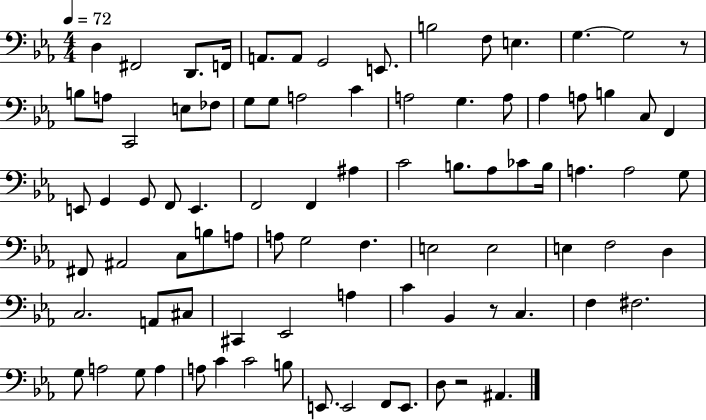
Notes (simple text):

D3/q F#2/h D2/e. F2/s A2/e. A2/e G2/h E2/e. B3/h F3/e E3/q. G3/q. G3/h R/e B3/e A3/e C2/h E3/e Fb3/e G3/e G3/e A3/h C4/q A3/h G3/q. A3/e Ab3/q A3/e B3/q C3/e F2/q E2/e G2/q G2/e F2/e E2/q. F2/h F2/q A#3/q C4/h B3/e. Ab3/e Cb4/e B3/s A3/q. A3/h G3/e F#2/e A#2/h C3/e B3/e A3/e A3/e G3/h F3/q. E3/h E3/h E3/q F3/h D3/q C3/h. A2/e C#3/e C#2/q Eb2/h A3/q C4/q Bb2/q R/e C3/q. F3/q F#3/h. G3/e A3/h G3/e A3/q A3/e C4/q C4/h B3/e E2/e. E2/h F2/e E2/e. D3/e R/h A#2/q.